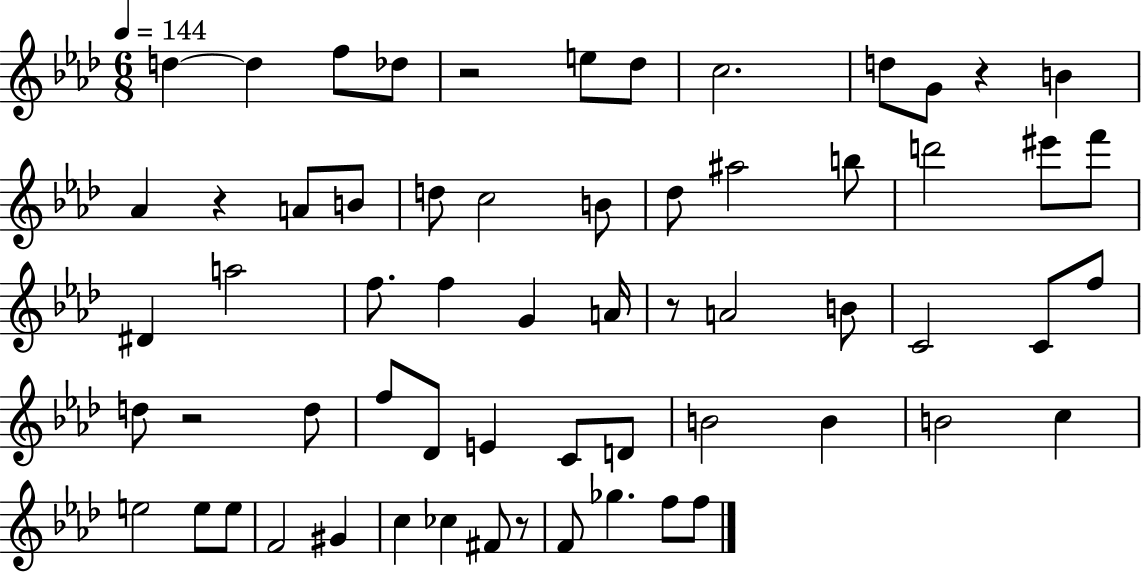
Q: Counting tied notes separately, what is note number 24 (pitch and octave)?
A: A5